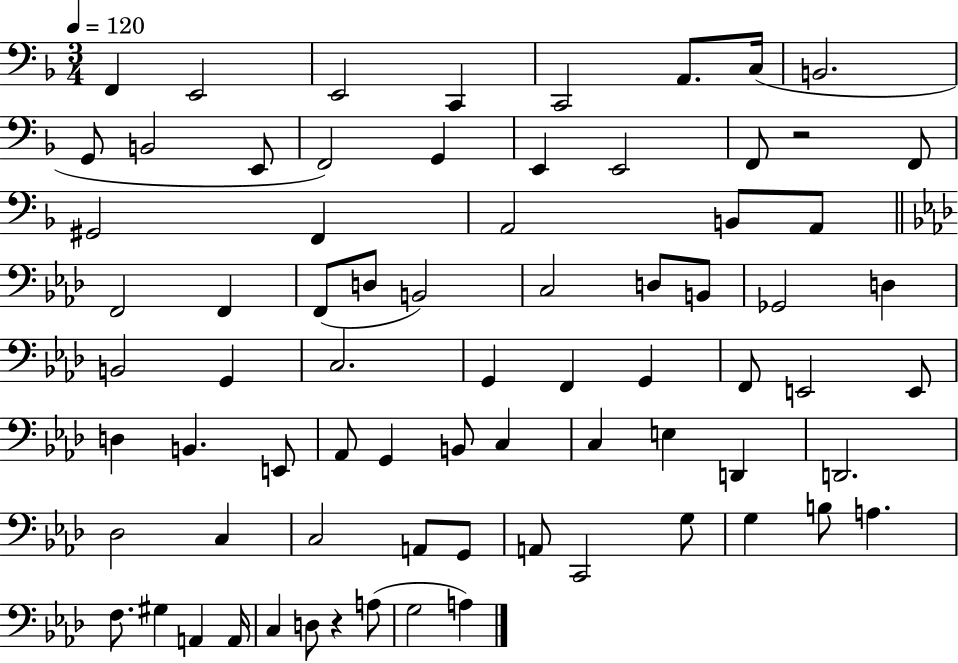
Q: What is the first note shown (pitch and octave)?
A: F2